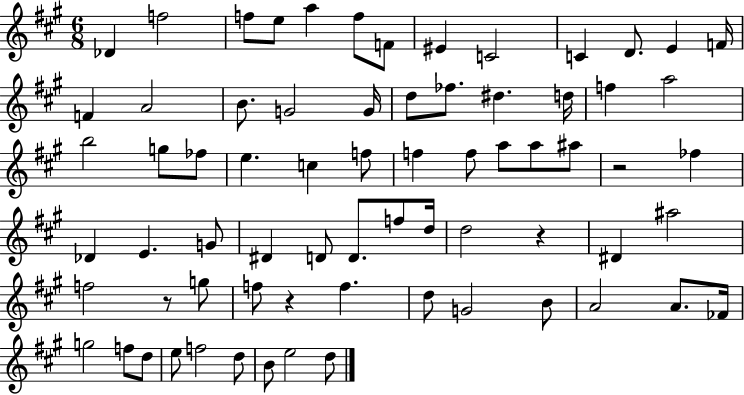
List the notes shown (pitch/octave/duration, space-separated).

Db4/q F5/h F5/e E5/e A5/q F5/e F4/e E#4/q C4/h C4/q D4/e. E4/q F4/s F4/q A4/h B4/e. G4/h G4/s D5/e Fb5/e. D#5/q. D5/s F5/q A5/h B5/h G5/e Fb5/e E5/q. C5/q F5/e F5/q F5/e A5/e A5/e A#5/e R/h Fb5/q Db4/q E4/q. G4/e D#4/q D4/e D4/e. F5/e D5/s D5/h R/q D#4/q A#5/h F5/h R/e G5/e F5/e R/q F5/q. D5/e G4/h B4/e A4/h A4/e. Fb4/s G5/h F5/e D5/e E5/e F5/h D5/e B4/e E5/h D5/e